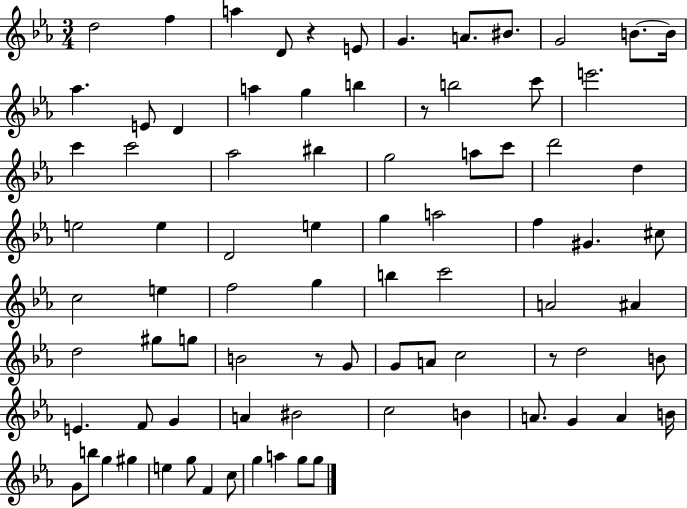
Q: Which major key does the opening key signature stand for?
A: Eb major